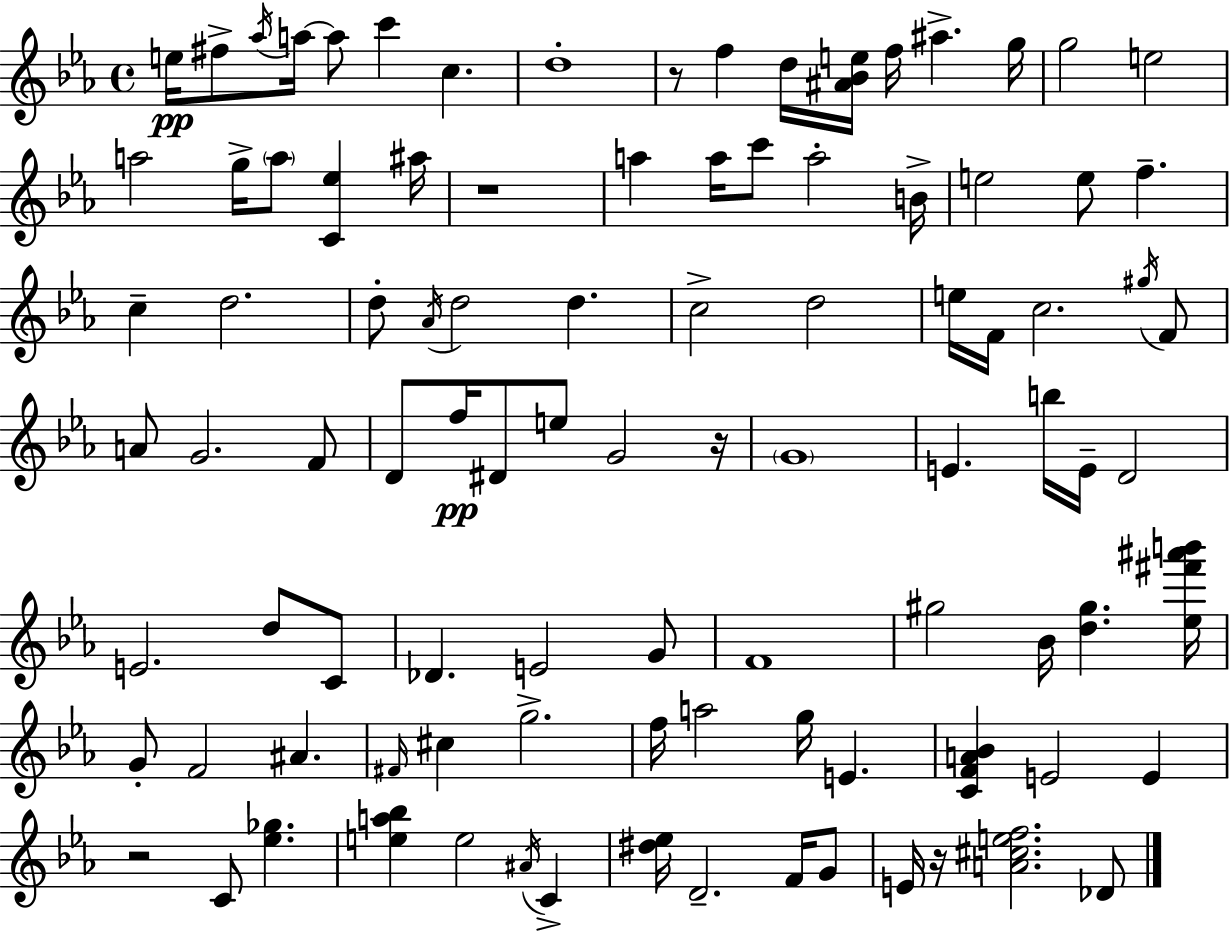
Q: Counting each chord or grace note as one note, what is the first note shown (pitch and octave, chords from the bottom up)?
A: E5